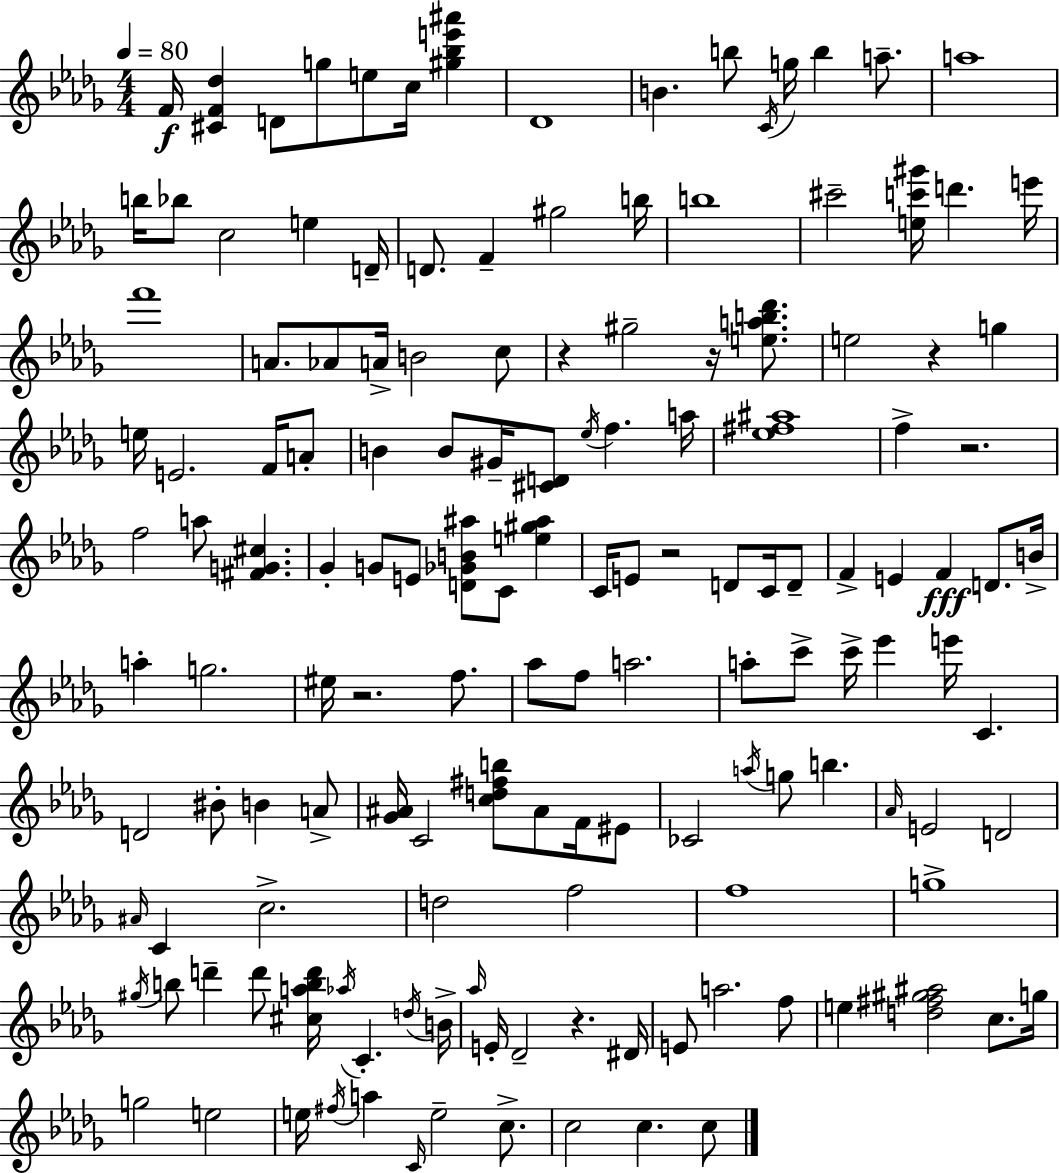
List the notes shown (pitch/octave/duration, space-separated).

F4/s [C#4,F4,Db5]/q D4/e G5/e E5/e C5/s [G#5,Bb5,E6,A#6]/q Db4/w B4/q. B5/e {C4/s} G5/s B5/q A5/e. A5/w B5/s Bb5/e C5/h E5/q D4/s D4/e. F4/q G#5/h B5/s B5/w C#6/h [E5,C6,G#6]/s D6/q. E6/s F6/w A4/e. Ab4/e A4/s B4/h C5/e R/q G#5/h R/s [E5,A5,B5,Db6]/e. E5/h R/q G5/q E5/s E4/h. F4/s A4/e B4/q B4/e G#4/s [C#4,D4]/e {Eb5/s} F5/q. A5/s [Eb5,F#5,A#5]/w F5/q R/h. F5/h A5/e [F#4,G4,C#5]/q. Gb4/q G4/e E4/e [D4,Gb4,B4,A#5]/e C4/e [E5,G#5,A#5]/q C4/s E4/e R/h D4/e C4/s D4/e F4/q E4/q F4/q D4/e. B4/s A5/q G5/h. E#5/s R/h. F5/e. Ab5/e F5/e A5/h. A5/e C6/e C6/s Eb6/q E6/s C4/q. D4/h B#4/e B4/q A4/e [Gb4,A#4]/s C4/h [C5,D5,F#5,B5]/e A#4/e F4/s E#4/e Cb4/h {A5/s} G5/e B5/q. {Ab4/s} E4/h D4/h {A#4/s} C4/q C5/h. D5/h F5/h F5/w G5/w {G#5/s} B5/e D6/q D6/e [C#5,A5,B5,D6]/s {Ab5/s} C4/q. {D5/s} B4/s {Ab5/s} E4/s Db4/h R/q. D#4/s E4/e A5/h. F5/e E5/q [D5,F#5,G#5,A#5]/h C5/e. G5/s G5/h E5/h E5/s {F#5/s} A5/q {C4/s} E5/h C5/e. C5/h C5/q. C5/e